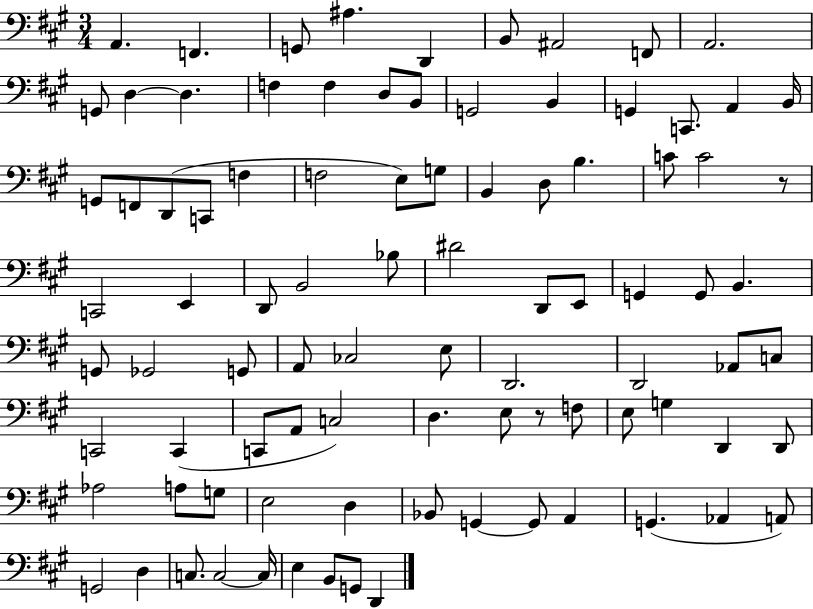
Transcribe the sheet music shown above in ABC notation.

X:1
T:
M:3/4
L:1/8
K:A clef=bass
A,,3 =F,,3 | =G,, ^A,3 D,,2 | B,, ^A,,4 =F,, | A,,6 |
=G,, D,2- D,3 | =F,2 =F,2 D, B,, | =G,,4 B,,2 | =G,,2 =C,,3/2 A,,2 B,,/2 |
=G,, =F,, (D,, =C,, =F,2 | =F,4 E,) =G, | B,,2 D, B,3 | =C =C4 z |
=C,,4 E,,2 | D,, B,,4 _B, | ^D4 =D,, E,, | =G,,2 =G,, B,,3 |
=G,, _G,,4 =G,, | A,, _C,4 E, | D,,6 | D,,4 _A,, =C, |
=C,,4 (=C,,2 | =C,, A,, =C,4) | D,3 E, z =F, | E, =G,2 D,,2 D,, |
_A,4 =A, =G, | E,4 D,2 | _B,, =G,,2- =G,, A,,2 | (=G,,3 _A,,2 =A,,) |
=G,,4 D,2 | =C,3/2 =C,4- =C,/2 | E,2 B,, =G,, D,,2 |]